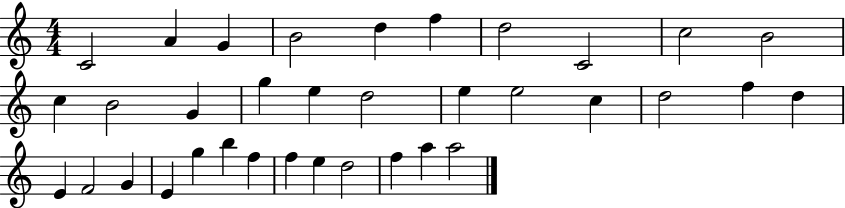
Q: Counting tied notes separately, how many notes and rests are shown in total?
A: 35